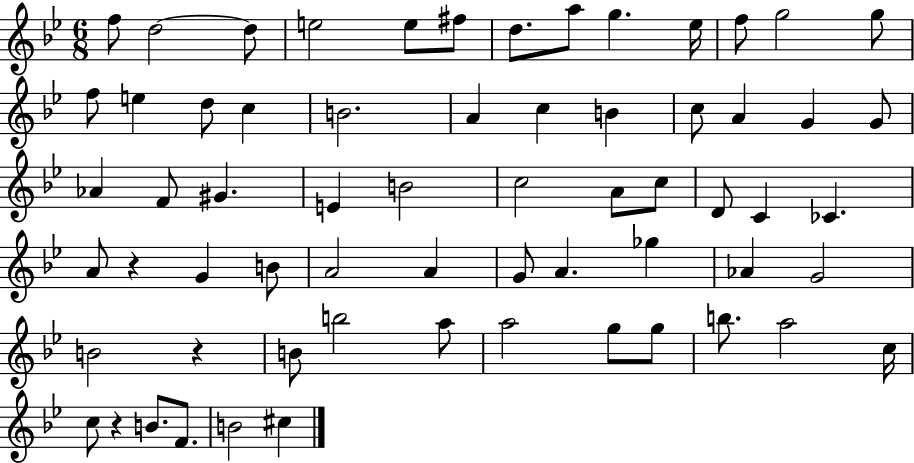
{
  \clef treble
  \numericTimeSignature
  \time 6/8
  \key bes \major
  f''8 d''2~ d''8 | e''2 e''8 fis''8 | d''8. a''8 g''4. ees''16 | f''8 g''2 g''8 | \break f''8 e''4 d''8 c''4 | b'2. | a'4 c''4 b'4 | c''8 a'4 g'4 g'8 | \break aes'4 f'8 gis'4. | e'4 b'2 | c''2 a'8 c''8 | d'8 c'4 ces'4. | \break a'8 r4 g'4 b'8 | a'2 a'4 | g'8 a'4. ges''4 | aes'4 g'2 | \break b'2 r4 | b'8 b''2 a''8 | a''2 g''8 g''8 | b''8. a''2 c''16 | \break c''8 r4 b'8. f'8. | b'2 cis''4 | \bar "|."
}